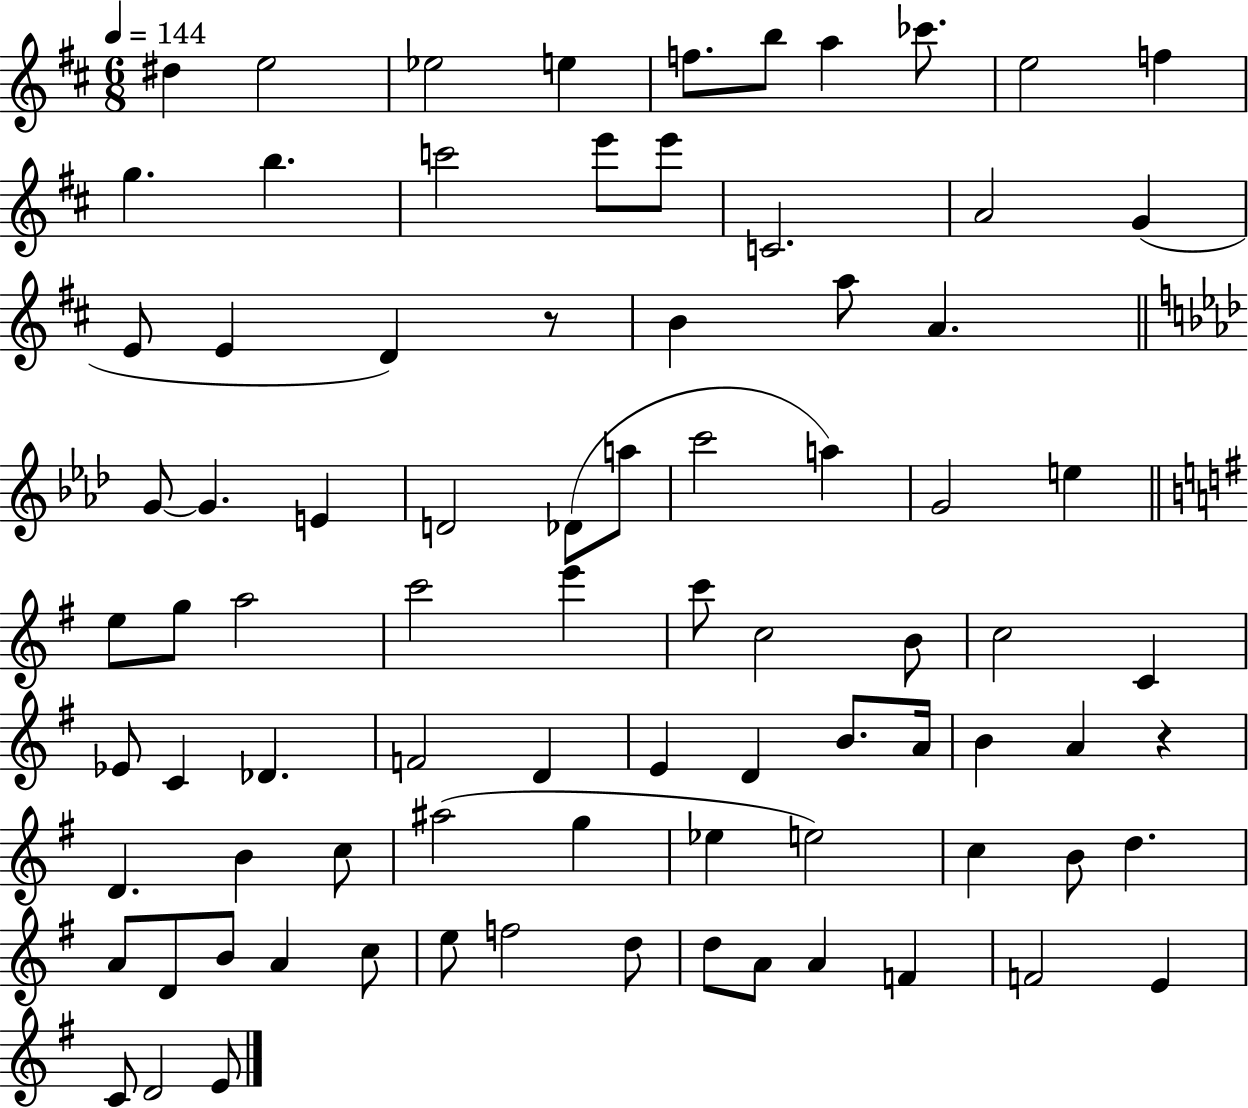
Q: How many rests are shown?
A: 2